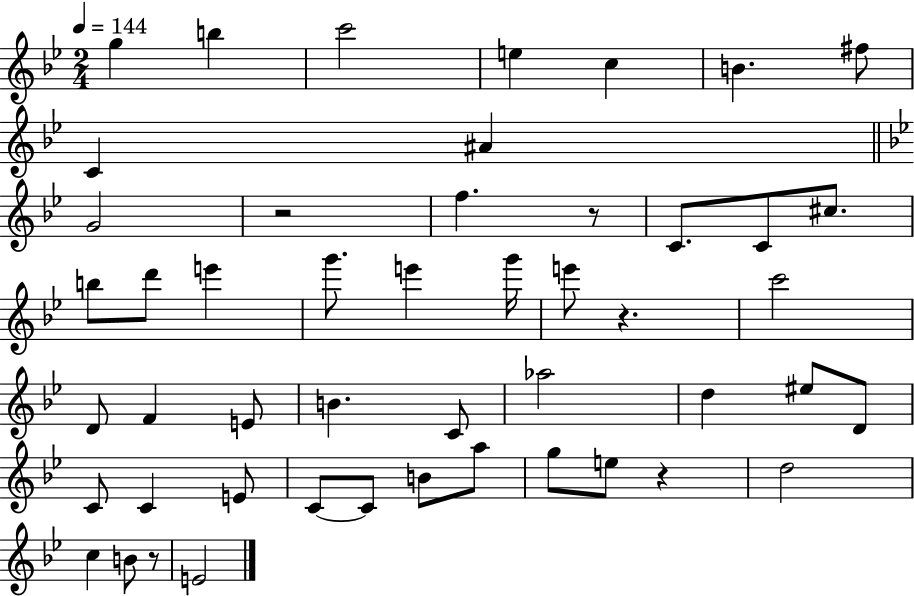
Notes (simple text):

G5/q B5/q C6/h E5/q C5/q B4/q. F#5/e C4/q A#4/q G4/h R/h F5/q. R/e C4/e. C4/e C#5/e. B5/e D6/e E6/q G6/e. E6/q G6/s E6/e R/q. C6/h D4/e F4/q E4/e B4/q. C4/e Ab5/h D5/q E#5/e D4/e C4/e C4/q E4/e C4/e C4/e B4/e A5/e G5/e E5/e R/q D5/h C5/q B4/e R/e E4/h